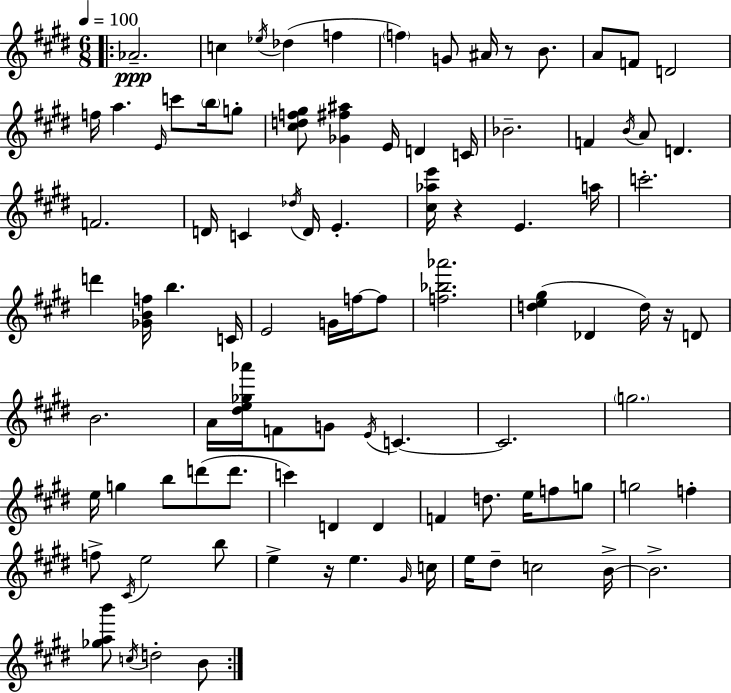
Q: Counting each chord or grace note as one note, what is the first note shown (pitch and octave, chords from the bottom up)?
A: Ab4